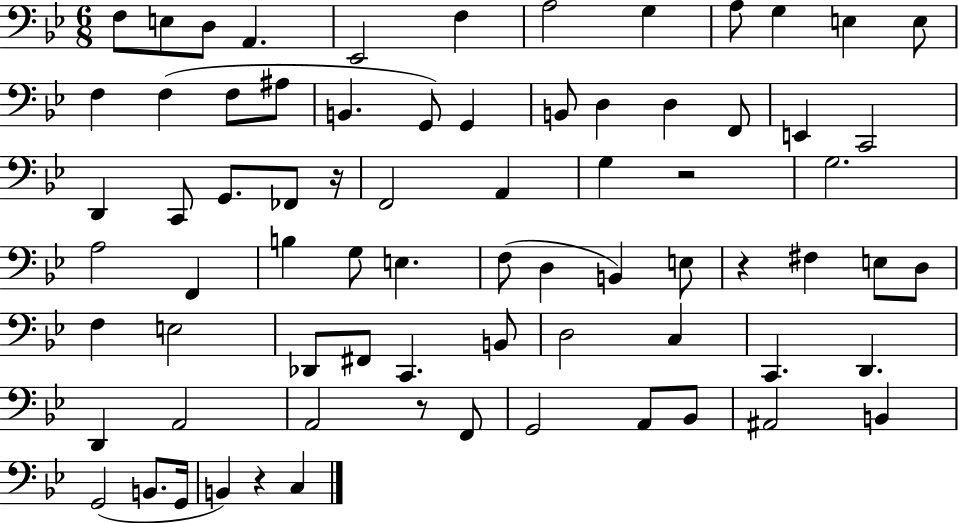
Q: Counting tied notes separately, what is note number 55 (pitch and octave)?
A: D2